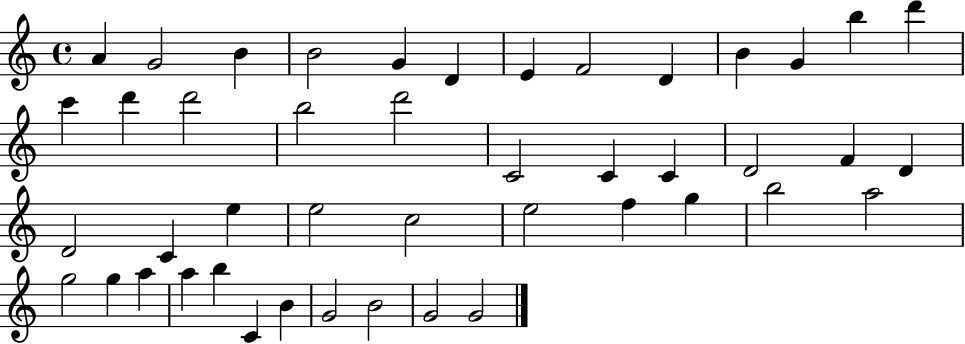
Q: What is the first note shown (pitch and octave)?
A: A4